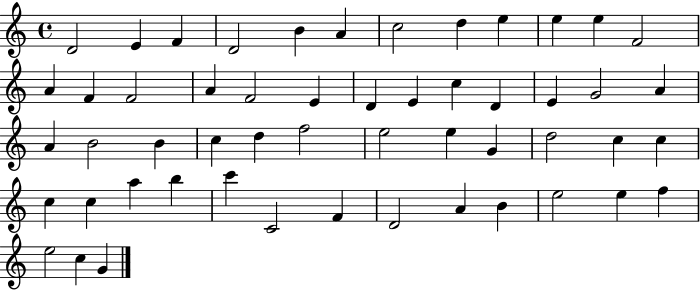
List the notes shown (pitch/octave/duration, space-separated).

D4/h E4/q F4/q D4/h B4/q A4/q C5/h D5/q E5/q E5/q E5/q F4/h A4/q F4/q F4/h A4/q F4/h E4/q D4/q E4/q C5/q D4/q E4/q G4/h A4/q A4/q B4/h B4/q C5/q D5/q F5/h E5/h E5/q G4/q D5/h C5/q C5/q C5/q C5/q A5/q B5/q C6/q C4/h F4/q D4/h A4/q B4/q E5/h E5/q F5/q E5/h C5/q G4/q